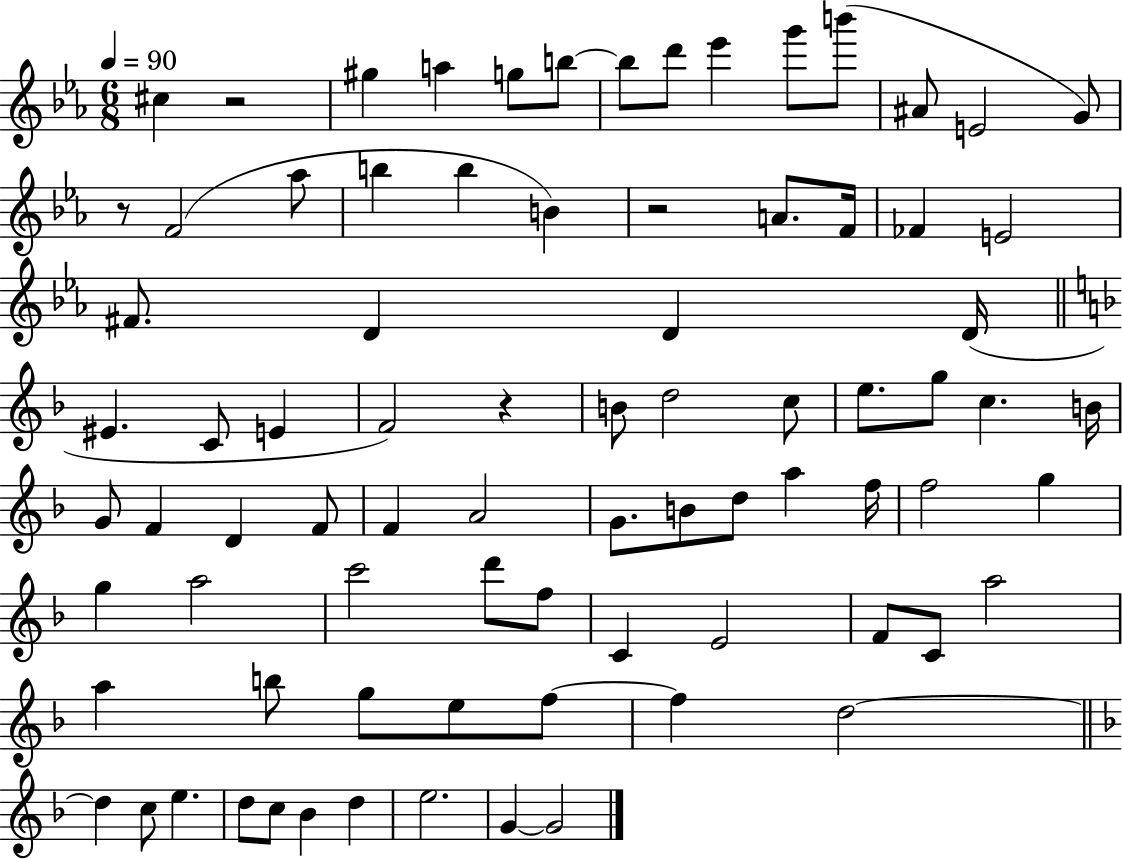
{
  \clef treble
  \numericTimeSignature
  \time 6/8
  \key ees \major
  \tempo 4 = 90
  cis''4 r2 | gis''4 a''4 g''8 b''8~ | b''8 d'''8 ees'''4 g'''8 b'''8( | ais'8 e'2 g'8) | \break r8 f'2( aes''8 | b''4 b''4 b'4) | r2 a'8. f'16 | fes'4 e'2 | \break fis'8. d'4 d'4 d'16( | \bar "||" \break \key f \major eis'4. c'8 e'4 | f'2) r4 | b'8 d''2 c''8 | e''8. g''8 c''4. b'16 | \break g'8 f'4 d'4 f'8 | f'4 a'2 | g'8. b'8 d''8 a''4 f''16 | f''2 g''4 | \break g''4 a''2 | c'''2 d'''8 f''8 | c'4 e'2 | f'8 c'8 a''2 | \break a''4 b''8 g''8 e''8 f''8~ | f''4 d''2~ | \bar "||" \break \key f \major d''4 c''8 e''4. | d''8 c''8 bes'4 d''4 | e''2. | g'4~ g'2 | \break \bar "|."
}